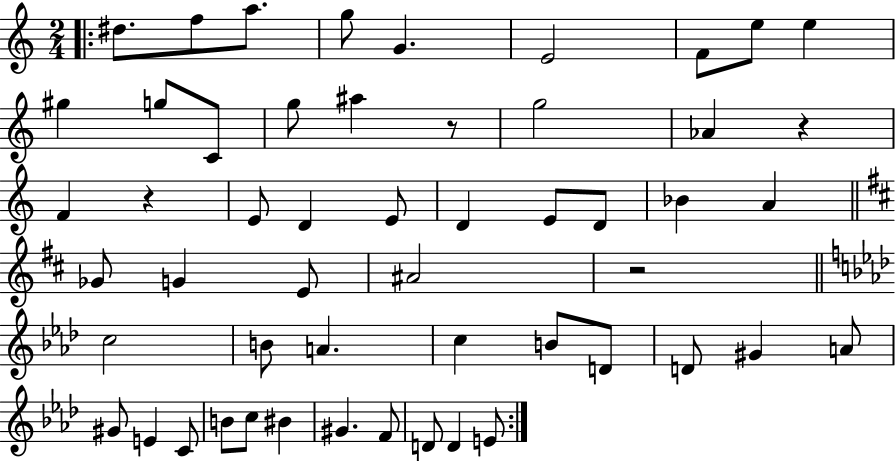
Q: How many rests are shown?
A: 4